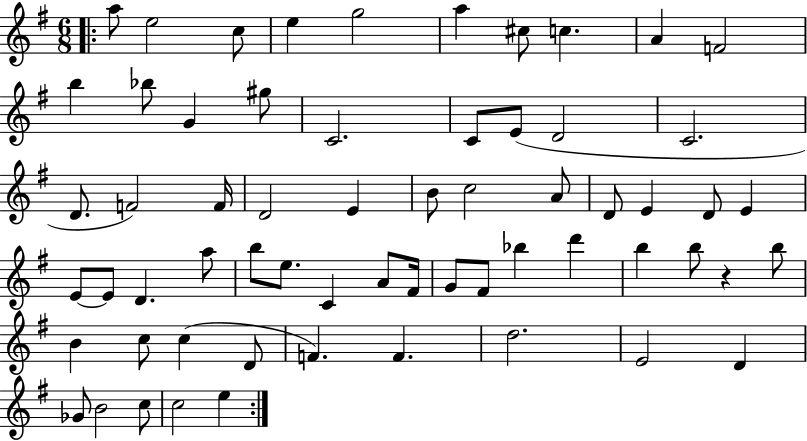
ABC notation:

X:1
T:
M:6/8
L:1/8
K:G
|: a e4 c | e2 g4 | a2 ^c =c3 | A2 =F4 |
b2 _b G2 ^g | C6 | C (E D4 | C6 |
D3/2 =F4) =F/2 | D4 E2 | B c4 A | D E2 D E2 |
E- E D3 a | b e3/2 C2 A F/2 | G F _b2 d'2 | b2 b z2 b |
B2 c (c2 D | =F3) =F3 | d6 | E4 D2 |
_G B4 c | c4 e2 :|